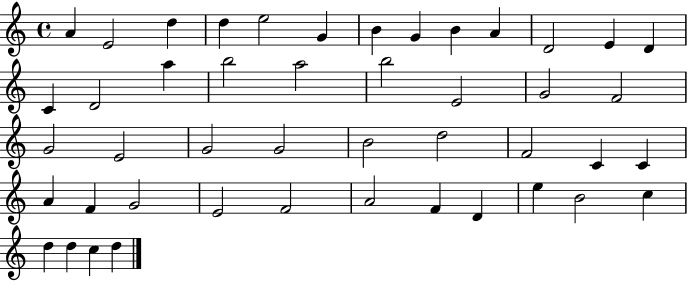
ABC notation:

X:1
T:
M:C
L:1/8
K:C
A2 E4 d2 | d2 e4 G2 | B2 G2 B2 A2 | D4 E2 D2 |
C2 D4 a2 | b4 a4 | b4 E4 | G4 F4 |
G4 E4 | G4 G4 | B4 d4 | F4 C2 C2 |
A2 F2 G4 | E4 F4 | A4 F2 D2 | e2 B4 c2 |
d2 d2 c2 d2 |]